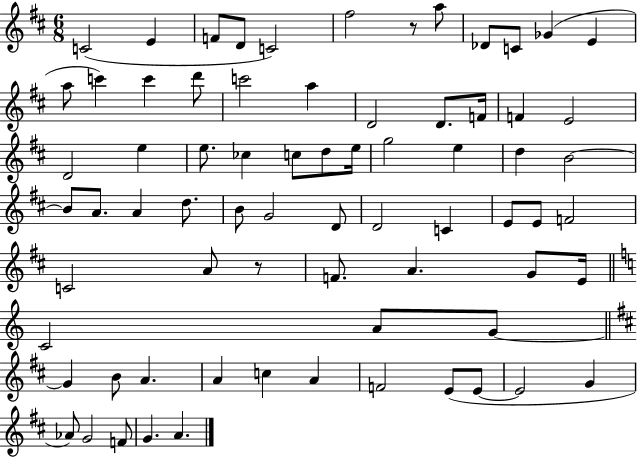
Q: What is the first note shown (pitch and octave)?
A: C4